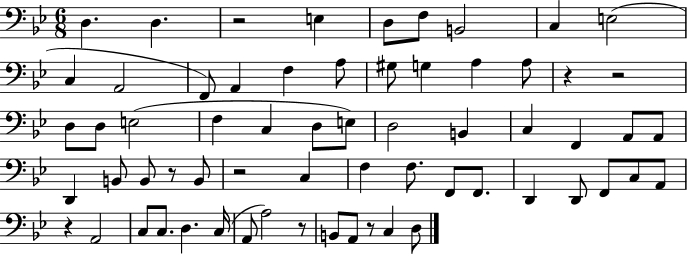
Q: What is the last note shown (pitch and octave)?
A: D3